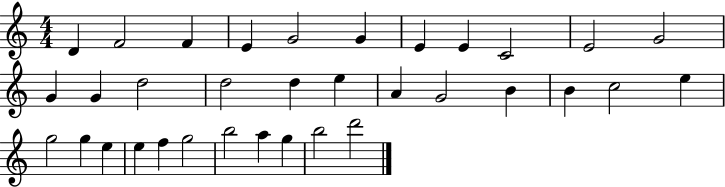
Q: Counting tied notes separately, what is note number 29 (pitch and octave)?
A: G5